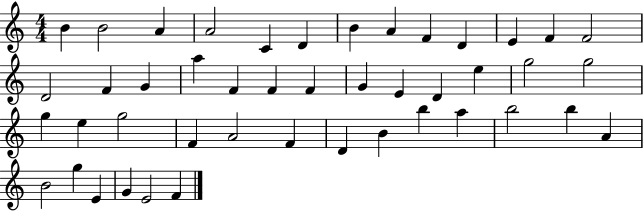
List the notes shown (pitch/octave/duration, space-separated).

B4/q B4/h A4/q A4/h C4/q D4/q B4/q A4/q F4/q D4/q E4/q F4/q F4/h D4/h F4/q G4/q A5/q F4/q F4/q F4/q G4/q E4/q D4/q E5/q G5/h G5/h G5/q E5/q G5/h F4/q A4/h F4/q D4/q B4/q B5/q A5/q B5/h B5/q A4/q B4/h G5/q E4/q G4/q E4/h F4/q